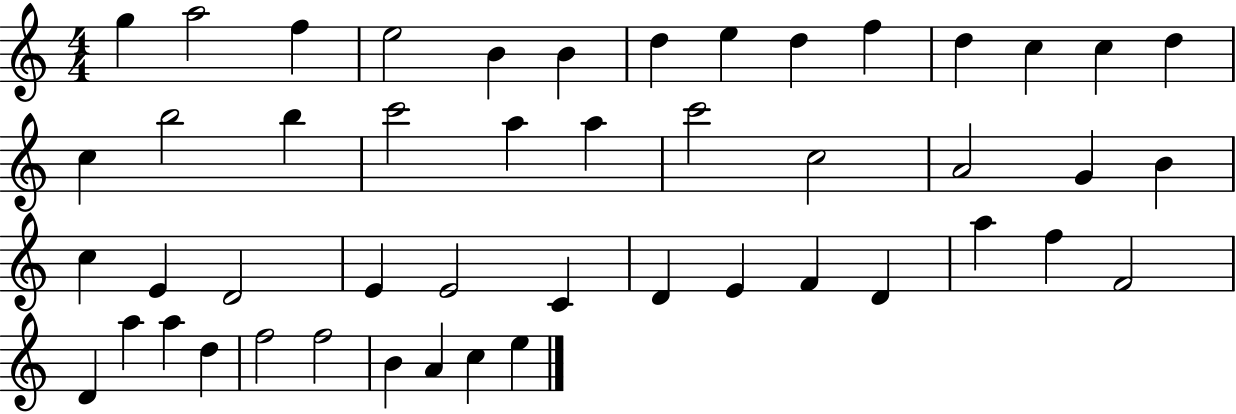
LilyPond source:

{
  \clef treble
  \numericTimeSignature
  \time 4/4
  \key c \major
  g''4 a''2 f''4 | e''2 b'4 b'4 | d''4 e''4 d''4 f''4 | d''4 c''4 c''4 d''4 | \break c''4 b''2 b''4 | c'''2 a''4 a''4 | c'''2 c''2 | a'2 g'4 b'4 | \break c''4 e'4 d'2 | e'4 e'2 c'4 | d'4 e'4 f'4 d'4 | a''4 f''4 f'2 | \break d'4 a''4 a''4 d''4 | f''2 f''2 | b'4 a'4 c''4 e''4 | \bar "|."
}